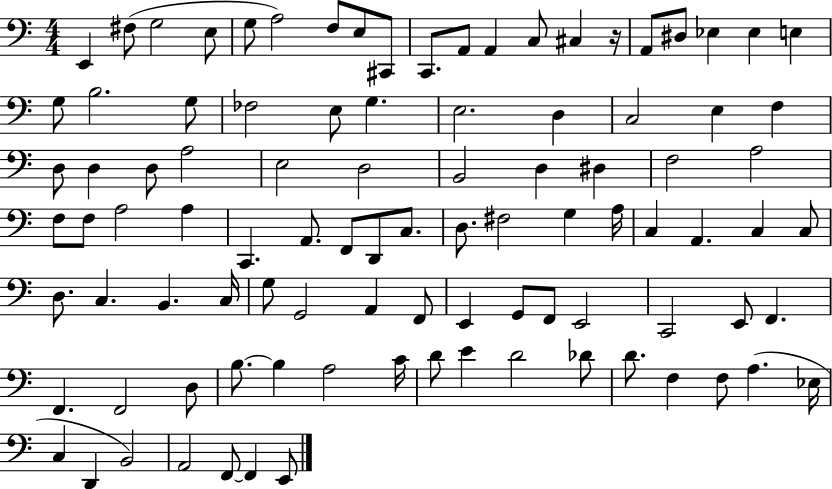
E2/q F#3/e G3/h E3/e G3/e A3/h F3/e E3/e C#2/e C2/e. A2/e A2/q C3/e C#3/q R/s A2/e D#3/e Eb3/q Eb3/q E3/q G3/e B3/h. G3/e Fb3/h E3/e G3/q. E3/h. D3/q C3/h E3/q F3/q D3/e D3/q D3/e A3/h E3/h D3/h B2/h D3/q D#3/q F3/h A3/h F3/e F3/e A3/h A3/q C2/q. A2/e. F2/e D2/e C3/e. D3/e. F#3/h G3/q A3/s C3/q A2/q. C3/q C3/e D3/e. C3/q. B2/q. C3/s G3/e G2/h A2/q F2/e E2/q G2/e F2/e E2/h C2/h E2/e F2/q. F2/q. F2/h D3/e B3/e. B3/q A3/h C4/s D4/e E4/q D4/h Db4/e D4/e. F3/q F3/e A3/q. Eb3/s C3/q D2/q B2/h A2/h F2/e F2/q E2/e